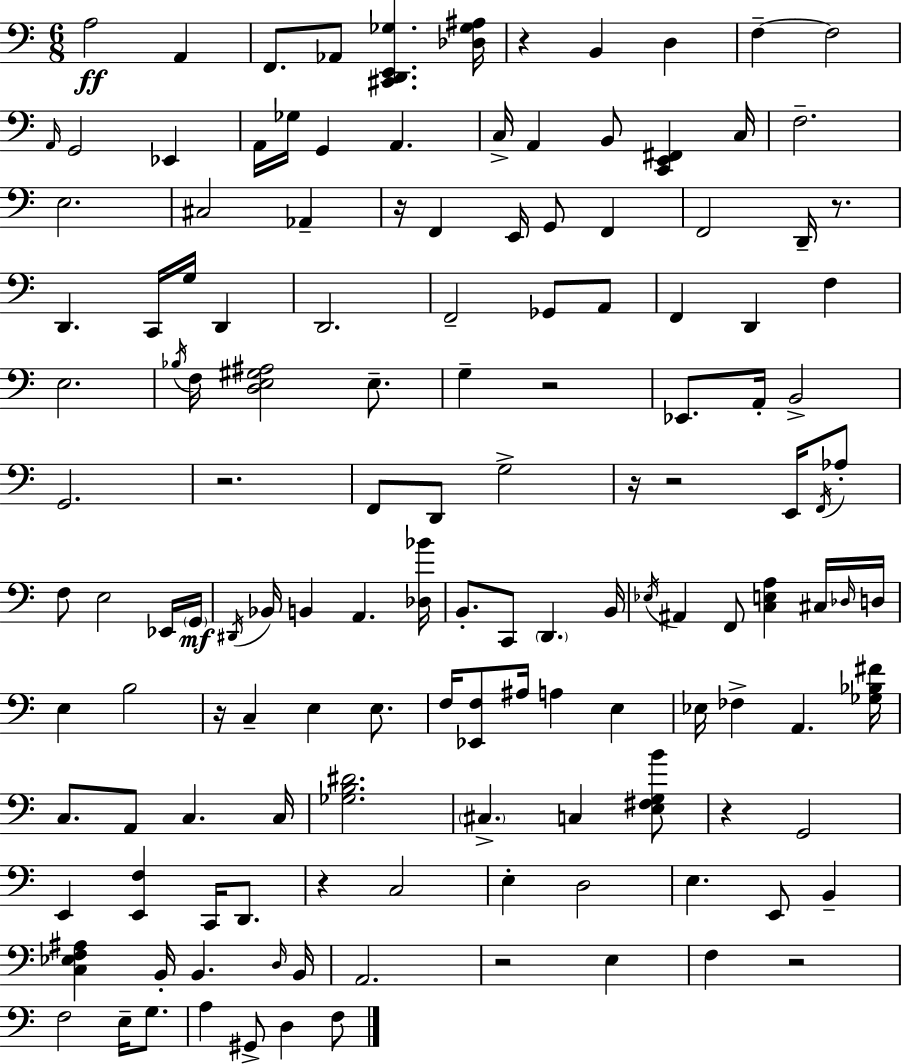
A3/h A2/q F2/e. Ab2/e [C#2,D2,E2,Gb3]/q. [Db3,Gb3,A#3]/s R/q B2/q D3/q F3/q F3/h {A2/s} G2/h Eb2/q A2/s Gb3/s G2/q A2/q. C3/s A2/q B2/e [C2,E2,F#2]/q C3/s F3/h. E3/h. C#3/h Ab2/q R/s F2/q E2/s G2/e F2/q F2/h D2/s R/e. D2/q. C2/s G3/s D2/q D2/h. F2/h Gb2/e A2/e F2/q D2/q F3/q E3/h. {Bb3/s} F3/s [D3,E3,G#3,A#3]/h E3/e. G3/q R/h Eb2/e. A2/s B2/h G2/h. R/h. F2/e D2/e G3/h R/s R/h E2/s {F2/s} Ab3/e F3/e E3/h Eb2/s G2/s {D#2/s} Bb2/s B2/q A2/q. [Db3,Bb4]/s B2/e. C2/e D2/q. B2/s {Eb3/s} A#2/q F2/e [C3,E3,A3]/q C#3/s {Db3/s} D3/s E3/q B3/h R/s C3/q E3/q E3/e. F3/s [Eb2,F3]/e A#3/s A3/q E3/q Eb3/s Fb3/q A2/q. [Gb3,Bb3,F#4]/s C3/e. A2/e C3/q. C3/s [Gb3,B3,D#4]/h. C#3/q. C3/q [E3,F#3,G3,B4]/e R/q G2/h E2/q [E2,F3]/q C2/s D2/e. R/q C3/h E3/q D3/h E3/q. E2/e B2/q [C3,Eb3,F3,A#3]/q B2/s B2/q. {D3/s} B2/s A2/h. R/h E3/q F3/q R/h F3/h E3/s G3/e. A3/q G#2/e D3/q F3/e